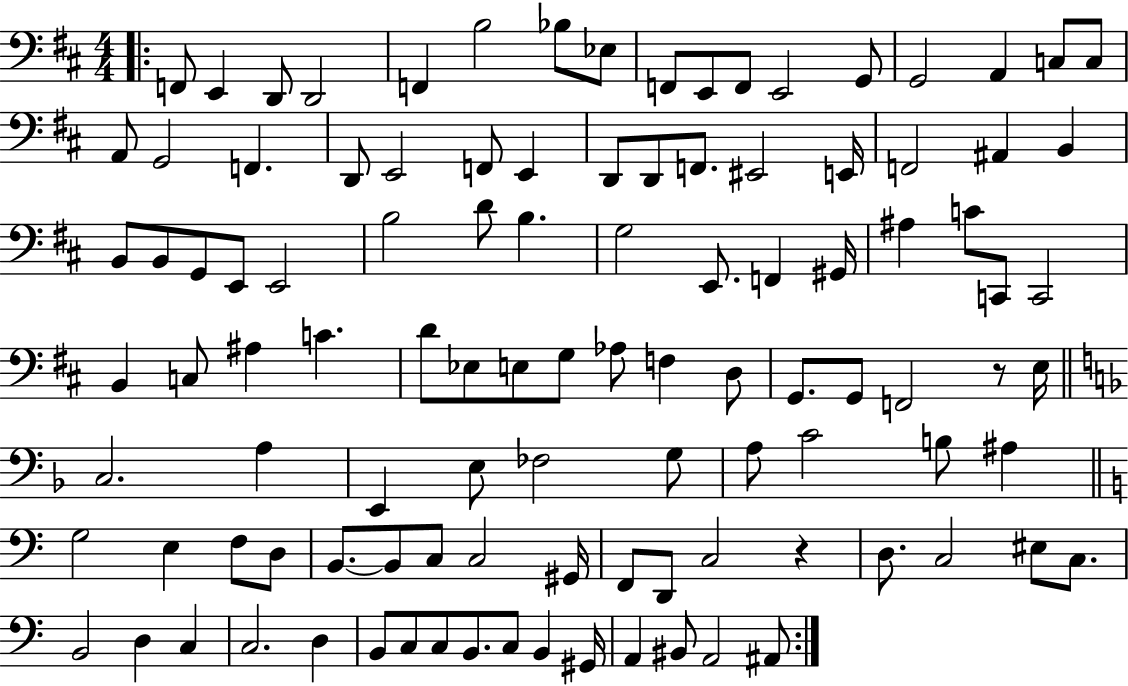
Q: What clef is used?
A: bass